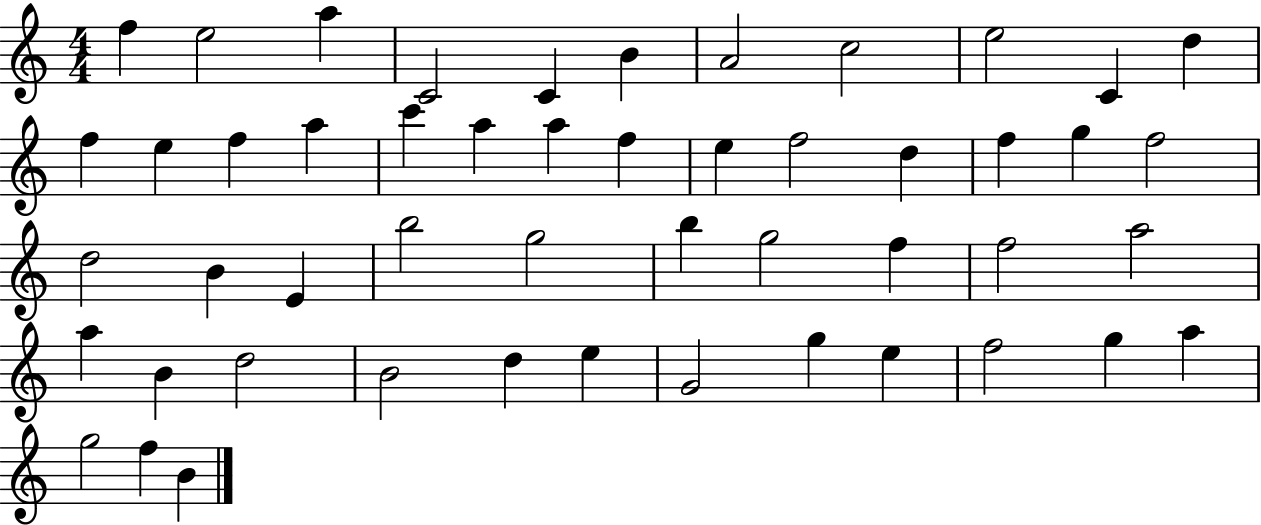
{
  \clef treble
  \numericTimeSignature
  \time 4/4
  \key c \major
  f''4 e''2 a''4 | c'2 c'4 b'4 | a'2 c''2 | e''2 c'4 d''4 | \break f''4 e''4 f''4 a''4 | c'''4 a''4 a''4 f''4 | e''4 f''2 d''4 | f''4 g''4 f''2 | \break d''2 b'4 e'4 | b''2 g''2 | b''4 g''2 f''4 | f''2 a''2 | \break a''4 b'4 d''2 | b'2 d''4 e''4 | g'2 g''4 e''4 | f''2 g''4 a''4 | \break g''2 f''4 b'4 | \bar "|."
}